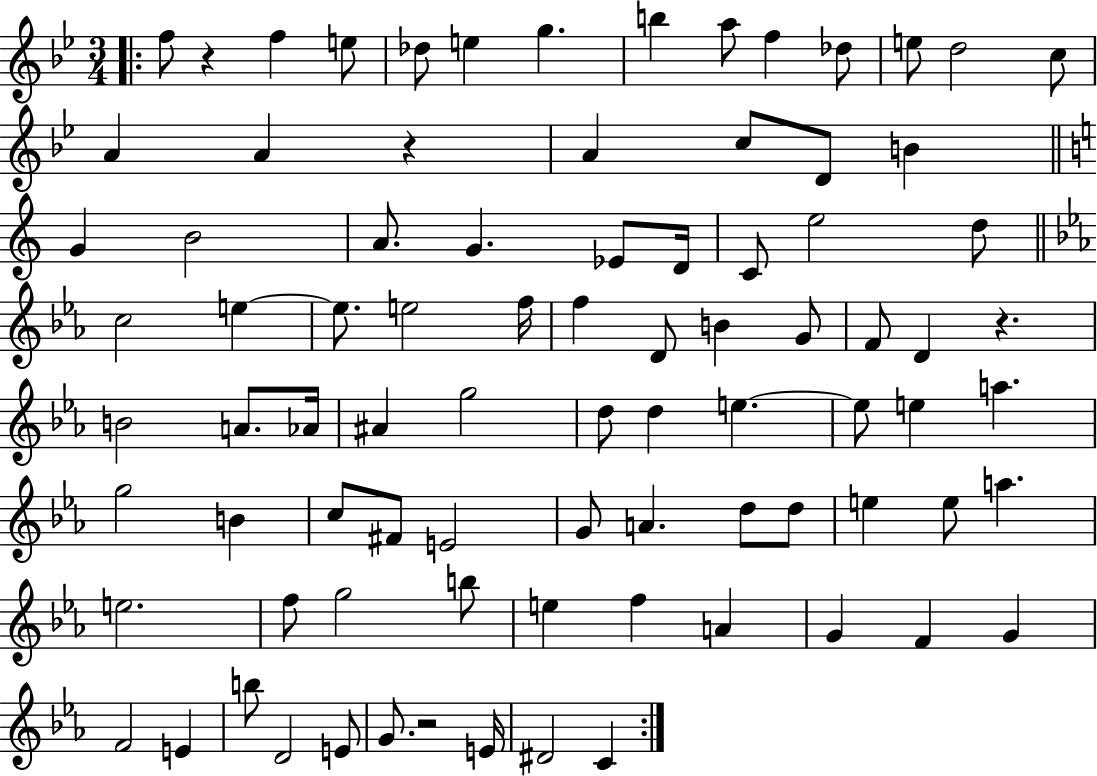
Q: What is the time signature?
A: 3/4